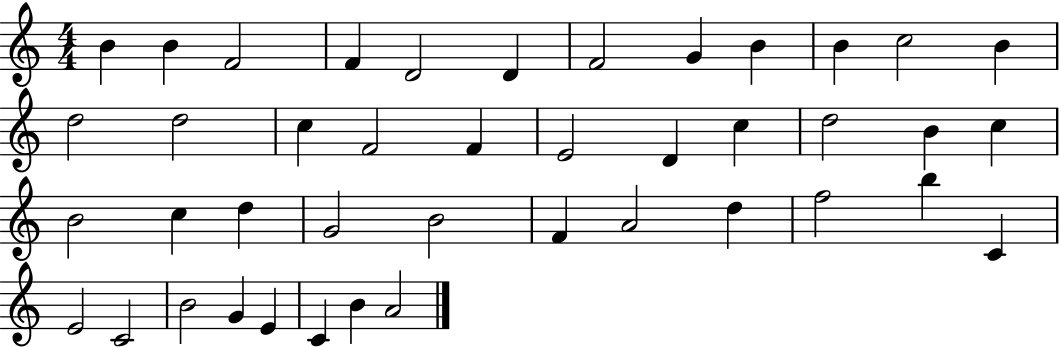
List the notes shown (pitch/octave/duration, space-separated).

B4/q B4/q F4/h F4/q D4/h D4/q F4/h G4/q B4/q B4/q C5/h B4/q D5/h D5/h C5/q F4/h F4/q E4/h D4/q C5/q D5/h B4/q C5/q B4/h C5/q D5/q G4/h B4/h F4/q A4/h D5/q F5/h B5/q C4/q E4/h C4/h B4/h G4/q E4/q C4/q B4/q A4/h